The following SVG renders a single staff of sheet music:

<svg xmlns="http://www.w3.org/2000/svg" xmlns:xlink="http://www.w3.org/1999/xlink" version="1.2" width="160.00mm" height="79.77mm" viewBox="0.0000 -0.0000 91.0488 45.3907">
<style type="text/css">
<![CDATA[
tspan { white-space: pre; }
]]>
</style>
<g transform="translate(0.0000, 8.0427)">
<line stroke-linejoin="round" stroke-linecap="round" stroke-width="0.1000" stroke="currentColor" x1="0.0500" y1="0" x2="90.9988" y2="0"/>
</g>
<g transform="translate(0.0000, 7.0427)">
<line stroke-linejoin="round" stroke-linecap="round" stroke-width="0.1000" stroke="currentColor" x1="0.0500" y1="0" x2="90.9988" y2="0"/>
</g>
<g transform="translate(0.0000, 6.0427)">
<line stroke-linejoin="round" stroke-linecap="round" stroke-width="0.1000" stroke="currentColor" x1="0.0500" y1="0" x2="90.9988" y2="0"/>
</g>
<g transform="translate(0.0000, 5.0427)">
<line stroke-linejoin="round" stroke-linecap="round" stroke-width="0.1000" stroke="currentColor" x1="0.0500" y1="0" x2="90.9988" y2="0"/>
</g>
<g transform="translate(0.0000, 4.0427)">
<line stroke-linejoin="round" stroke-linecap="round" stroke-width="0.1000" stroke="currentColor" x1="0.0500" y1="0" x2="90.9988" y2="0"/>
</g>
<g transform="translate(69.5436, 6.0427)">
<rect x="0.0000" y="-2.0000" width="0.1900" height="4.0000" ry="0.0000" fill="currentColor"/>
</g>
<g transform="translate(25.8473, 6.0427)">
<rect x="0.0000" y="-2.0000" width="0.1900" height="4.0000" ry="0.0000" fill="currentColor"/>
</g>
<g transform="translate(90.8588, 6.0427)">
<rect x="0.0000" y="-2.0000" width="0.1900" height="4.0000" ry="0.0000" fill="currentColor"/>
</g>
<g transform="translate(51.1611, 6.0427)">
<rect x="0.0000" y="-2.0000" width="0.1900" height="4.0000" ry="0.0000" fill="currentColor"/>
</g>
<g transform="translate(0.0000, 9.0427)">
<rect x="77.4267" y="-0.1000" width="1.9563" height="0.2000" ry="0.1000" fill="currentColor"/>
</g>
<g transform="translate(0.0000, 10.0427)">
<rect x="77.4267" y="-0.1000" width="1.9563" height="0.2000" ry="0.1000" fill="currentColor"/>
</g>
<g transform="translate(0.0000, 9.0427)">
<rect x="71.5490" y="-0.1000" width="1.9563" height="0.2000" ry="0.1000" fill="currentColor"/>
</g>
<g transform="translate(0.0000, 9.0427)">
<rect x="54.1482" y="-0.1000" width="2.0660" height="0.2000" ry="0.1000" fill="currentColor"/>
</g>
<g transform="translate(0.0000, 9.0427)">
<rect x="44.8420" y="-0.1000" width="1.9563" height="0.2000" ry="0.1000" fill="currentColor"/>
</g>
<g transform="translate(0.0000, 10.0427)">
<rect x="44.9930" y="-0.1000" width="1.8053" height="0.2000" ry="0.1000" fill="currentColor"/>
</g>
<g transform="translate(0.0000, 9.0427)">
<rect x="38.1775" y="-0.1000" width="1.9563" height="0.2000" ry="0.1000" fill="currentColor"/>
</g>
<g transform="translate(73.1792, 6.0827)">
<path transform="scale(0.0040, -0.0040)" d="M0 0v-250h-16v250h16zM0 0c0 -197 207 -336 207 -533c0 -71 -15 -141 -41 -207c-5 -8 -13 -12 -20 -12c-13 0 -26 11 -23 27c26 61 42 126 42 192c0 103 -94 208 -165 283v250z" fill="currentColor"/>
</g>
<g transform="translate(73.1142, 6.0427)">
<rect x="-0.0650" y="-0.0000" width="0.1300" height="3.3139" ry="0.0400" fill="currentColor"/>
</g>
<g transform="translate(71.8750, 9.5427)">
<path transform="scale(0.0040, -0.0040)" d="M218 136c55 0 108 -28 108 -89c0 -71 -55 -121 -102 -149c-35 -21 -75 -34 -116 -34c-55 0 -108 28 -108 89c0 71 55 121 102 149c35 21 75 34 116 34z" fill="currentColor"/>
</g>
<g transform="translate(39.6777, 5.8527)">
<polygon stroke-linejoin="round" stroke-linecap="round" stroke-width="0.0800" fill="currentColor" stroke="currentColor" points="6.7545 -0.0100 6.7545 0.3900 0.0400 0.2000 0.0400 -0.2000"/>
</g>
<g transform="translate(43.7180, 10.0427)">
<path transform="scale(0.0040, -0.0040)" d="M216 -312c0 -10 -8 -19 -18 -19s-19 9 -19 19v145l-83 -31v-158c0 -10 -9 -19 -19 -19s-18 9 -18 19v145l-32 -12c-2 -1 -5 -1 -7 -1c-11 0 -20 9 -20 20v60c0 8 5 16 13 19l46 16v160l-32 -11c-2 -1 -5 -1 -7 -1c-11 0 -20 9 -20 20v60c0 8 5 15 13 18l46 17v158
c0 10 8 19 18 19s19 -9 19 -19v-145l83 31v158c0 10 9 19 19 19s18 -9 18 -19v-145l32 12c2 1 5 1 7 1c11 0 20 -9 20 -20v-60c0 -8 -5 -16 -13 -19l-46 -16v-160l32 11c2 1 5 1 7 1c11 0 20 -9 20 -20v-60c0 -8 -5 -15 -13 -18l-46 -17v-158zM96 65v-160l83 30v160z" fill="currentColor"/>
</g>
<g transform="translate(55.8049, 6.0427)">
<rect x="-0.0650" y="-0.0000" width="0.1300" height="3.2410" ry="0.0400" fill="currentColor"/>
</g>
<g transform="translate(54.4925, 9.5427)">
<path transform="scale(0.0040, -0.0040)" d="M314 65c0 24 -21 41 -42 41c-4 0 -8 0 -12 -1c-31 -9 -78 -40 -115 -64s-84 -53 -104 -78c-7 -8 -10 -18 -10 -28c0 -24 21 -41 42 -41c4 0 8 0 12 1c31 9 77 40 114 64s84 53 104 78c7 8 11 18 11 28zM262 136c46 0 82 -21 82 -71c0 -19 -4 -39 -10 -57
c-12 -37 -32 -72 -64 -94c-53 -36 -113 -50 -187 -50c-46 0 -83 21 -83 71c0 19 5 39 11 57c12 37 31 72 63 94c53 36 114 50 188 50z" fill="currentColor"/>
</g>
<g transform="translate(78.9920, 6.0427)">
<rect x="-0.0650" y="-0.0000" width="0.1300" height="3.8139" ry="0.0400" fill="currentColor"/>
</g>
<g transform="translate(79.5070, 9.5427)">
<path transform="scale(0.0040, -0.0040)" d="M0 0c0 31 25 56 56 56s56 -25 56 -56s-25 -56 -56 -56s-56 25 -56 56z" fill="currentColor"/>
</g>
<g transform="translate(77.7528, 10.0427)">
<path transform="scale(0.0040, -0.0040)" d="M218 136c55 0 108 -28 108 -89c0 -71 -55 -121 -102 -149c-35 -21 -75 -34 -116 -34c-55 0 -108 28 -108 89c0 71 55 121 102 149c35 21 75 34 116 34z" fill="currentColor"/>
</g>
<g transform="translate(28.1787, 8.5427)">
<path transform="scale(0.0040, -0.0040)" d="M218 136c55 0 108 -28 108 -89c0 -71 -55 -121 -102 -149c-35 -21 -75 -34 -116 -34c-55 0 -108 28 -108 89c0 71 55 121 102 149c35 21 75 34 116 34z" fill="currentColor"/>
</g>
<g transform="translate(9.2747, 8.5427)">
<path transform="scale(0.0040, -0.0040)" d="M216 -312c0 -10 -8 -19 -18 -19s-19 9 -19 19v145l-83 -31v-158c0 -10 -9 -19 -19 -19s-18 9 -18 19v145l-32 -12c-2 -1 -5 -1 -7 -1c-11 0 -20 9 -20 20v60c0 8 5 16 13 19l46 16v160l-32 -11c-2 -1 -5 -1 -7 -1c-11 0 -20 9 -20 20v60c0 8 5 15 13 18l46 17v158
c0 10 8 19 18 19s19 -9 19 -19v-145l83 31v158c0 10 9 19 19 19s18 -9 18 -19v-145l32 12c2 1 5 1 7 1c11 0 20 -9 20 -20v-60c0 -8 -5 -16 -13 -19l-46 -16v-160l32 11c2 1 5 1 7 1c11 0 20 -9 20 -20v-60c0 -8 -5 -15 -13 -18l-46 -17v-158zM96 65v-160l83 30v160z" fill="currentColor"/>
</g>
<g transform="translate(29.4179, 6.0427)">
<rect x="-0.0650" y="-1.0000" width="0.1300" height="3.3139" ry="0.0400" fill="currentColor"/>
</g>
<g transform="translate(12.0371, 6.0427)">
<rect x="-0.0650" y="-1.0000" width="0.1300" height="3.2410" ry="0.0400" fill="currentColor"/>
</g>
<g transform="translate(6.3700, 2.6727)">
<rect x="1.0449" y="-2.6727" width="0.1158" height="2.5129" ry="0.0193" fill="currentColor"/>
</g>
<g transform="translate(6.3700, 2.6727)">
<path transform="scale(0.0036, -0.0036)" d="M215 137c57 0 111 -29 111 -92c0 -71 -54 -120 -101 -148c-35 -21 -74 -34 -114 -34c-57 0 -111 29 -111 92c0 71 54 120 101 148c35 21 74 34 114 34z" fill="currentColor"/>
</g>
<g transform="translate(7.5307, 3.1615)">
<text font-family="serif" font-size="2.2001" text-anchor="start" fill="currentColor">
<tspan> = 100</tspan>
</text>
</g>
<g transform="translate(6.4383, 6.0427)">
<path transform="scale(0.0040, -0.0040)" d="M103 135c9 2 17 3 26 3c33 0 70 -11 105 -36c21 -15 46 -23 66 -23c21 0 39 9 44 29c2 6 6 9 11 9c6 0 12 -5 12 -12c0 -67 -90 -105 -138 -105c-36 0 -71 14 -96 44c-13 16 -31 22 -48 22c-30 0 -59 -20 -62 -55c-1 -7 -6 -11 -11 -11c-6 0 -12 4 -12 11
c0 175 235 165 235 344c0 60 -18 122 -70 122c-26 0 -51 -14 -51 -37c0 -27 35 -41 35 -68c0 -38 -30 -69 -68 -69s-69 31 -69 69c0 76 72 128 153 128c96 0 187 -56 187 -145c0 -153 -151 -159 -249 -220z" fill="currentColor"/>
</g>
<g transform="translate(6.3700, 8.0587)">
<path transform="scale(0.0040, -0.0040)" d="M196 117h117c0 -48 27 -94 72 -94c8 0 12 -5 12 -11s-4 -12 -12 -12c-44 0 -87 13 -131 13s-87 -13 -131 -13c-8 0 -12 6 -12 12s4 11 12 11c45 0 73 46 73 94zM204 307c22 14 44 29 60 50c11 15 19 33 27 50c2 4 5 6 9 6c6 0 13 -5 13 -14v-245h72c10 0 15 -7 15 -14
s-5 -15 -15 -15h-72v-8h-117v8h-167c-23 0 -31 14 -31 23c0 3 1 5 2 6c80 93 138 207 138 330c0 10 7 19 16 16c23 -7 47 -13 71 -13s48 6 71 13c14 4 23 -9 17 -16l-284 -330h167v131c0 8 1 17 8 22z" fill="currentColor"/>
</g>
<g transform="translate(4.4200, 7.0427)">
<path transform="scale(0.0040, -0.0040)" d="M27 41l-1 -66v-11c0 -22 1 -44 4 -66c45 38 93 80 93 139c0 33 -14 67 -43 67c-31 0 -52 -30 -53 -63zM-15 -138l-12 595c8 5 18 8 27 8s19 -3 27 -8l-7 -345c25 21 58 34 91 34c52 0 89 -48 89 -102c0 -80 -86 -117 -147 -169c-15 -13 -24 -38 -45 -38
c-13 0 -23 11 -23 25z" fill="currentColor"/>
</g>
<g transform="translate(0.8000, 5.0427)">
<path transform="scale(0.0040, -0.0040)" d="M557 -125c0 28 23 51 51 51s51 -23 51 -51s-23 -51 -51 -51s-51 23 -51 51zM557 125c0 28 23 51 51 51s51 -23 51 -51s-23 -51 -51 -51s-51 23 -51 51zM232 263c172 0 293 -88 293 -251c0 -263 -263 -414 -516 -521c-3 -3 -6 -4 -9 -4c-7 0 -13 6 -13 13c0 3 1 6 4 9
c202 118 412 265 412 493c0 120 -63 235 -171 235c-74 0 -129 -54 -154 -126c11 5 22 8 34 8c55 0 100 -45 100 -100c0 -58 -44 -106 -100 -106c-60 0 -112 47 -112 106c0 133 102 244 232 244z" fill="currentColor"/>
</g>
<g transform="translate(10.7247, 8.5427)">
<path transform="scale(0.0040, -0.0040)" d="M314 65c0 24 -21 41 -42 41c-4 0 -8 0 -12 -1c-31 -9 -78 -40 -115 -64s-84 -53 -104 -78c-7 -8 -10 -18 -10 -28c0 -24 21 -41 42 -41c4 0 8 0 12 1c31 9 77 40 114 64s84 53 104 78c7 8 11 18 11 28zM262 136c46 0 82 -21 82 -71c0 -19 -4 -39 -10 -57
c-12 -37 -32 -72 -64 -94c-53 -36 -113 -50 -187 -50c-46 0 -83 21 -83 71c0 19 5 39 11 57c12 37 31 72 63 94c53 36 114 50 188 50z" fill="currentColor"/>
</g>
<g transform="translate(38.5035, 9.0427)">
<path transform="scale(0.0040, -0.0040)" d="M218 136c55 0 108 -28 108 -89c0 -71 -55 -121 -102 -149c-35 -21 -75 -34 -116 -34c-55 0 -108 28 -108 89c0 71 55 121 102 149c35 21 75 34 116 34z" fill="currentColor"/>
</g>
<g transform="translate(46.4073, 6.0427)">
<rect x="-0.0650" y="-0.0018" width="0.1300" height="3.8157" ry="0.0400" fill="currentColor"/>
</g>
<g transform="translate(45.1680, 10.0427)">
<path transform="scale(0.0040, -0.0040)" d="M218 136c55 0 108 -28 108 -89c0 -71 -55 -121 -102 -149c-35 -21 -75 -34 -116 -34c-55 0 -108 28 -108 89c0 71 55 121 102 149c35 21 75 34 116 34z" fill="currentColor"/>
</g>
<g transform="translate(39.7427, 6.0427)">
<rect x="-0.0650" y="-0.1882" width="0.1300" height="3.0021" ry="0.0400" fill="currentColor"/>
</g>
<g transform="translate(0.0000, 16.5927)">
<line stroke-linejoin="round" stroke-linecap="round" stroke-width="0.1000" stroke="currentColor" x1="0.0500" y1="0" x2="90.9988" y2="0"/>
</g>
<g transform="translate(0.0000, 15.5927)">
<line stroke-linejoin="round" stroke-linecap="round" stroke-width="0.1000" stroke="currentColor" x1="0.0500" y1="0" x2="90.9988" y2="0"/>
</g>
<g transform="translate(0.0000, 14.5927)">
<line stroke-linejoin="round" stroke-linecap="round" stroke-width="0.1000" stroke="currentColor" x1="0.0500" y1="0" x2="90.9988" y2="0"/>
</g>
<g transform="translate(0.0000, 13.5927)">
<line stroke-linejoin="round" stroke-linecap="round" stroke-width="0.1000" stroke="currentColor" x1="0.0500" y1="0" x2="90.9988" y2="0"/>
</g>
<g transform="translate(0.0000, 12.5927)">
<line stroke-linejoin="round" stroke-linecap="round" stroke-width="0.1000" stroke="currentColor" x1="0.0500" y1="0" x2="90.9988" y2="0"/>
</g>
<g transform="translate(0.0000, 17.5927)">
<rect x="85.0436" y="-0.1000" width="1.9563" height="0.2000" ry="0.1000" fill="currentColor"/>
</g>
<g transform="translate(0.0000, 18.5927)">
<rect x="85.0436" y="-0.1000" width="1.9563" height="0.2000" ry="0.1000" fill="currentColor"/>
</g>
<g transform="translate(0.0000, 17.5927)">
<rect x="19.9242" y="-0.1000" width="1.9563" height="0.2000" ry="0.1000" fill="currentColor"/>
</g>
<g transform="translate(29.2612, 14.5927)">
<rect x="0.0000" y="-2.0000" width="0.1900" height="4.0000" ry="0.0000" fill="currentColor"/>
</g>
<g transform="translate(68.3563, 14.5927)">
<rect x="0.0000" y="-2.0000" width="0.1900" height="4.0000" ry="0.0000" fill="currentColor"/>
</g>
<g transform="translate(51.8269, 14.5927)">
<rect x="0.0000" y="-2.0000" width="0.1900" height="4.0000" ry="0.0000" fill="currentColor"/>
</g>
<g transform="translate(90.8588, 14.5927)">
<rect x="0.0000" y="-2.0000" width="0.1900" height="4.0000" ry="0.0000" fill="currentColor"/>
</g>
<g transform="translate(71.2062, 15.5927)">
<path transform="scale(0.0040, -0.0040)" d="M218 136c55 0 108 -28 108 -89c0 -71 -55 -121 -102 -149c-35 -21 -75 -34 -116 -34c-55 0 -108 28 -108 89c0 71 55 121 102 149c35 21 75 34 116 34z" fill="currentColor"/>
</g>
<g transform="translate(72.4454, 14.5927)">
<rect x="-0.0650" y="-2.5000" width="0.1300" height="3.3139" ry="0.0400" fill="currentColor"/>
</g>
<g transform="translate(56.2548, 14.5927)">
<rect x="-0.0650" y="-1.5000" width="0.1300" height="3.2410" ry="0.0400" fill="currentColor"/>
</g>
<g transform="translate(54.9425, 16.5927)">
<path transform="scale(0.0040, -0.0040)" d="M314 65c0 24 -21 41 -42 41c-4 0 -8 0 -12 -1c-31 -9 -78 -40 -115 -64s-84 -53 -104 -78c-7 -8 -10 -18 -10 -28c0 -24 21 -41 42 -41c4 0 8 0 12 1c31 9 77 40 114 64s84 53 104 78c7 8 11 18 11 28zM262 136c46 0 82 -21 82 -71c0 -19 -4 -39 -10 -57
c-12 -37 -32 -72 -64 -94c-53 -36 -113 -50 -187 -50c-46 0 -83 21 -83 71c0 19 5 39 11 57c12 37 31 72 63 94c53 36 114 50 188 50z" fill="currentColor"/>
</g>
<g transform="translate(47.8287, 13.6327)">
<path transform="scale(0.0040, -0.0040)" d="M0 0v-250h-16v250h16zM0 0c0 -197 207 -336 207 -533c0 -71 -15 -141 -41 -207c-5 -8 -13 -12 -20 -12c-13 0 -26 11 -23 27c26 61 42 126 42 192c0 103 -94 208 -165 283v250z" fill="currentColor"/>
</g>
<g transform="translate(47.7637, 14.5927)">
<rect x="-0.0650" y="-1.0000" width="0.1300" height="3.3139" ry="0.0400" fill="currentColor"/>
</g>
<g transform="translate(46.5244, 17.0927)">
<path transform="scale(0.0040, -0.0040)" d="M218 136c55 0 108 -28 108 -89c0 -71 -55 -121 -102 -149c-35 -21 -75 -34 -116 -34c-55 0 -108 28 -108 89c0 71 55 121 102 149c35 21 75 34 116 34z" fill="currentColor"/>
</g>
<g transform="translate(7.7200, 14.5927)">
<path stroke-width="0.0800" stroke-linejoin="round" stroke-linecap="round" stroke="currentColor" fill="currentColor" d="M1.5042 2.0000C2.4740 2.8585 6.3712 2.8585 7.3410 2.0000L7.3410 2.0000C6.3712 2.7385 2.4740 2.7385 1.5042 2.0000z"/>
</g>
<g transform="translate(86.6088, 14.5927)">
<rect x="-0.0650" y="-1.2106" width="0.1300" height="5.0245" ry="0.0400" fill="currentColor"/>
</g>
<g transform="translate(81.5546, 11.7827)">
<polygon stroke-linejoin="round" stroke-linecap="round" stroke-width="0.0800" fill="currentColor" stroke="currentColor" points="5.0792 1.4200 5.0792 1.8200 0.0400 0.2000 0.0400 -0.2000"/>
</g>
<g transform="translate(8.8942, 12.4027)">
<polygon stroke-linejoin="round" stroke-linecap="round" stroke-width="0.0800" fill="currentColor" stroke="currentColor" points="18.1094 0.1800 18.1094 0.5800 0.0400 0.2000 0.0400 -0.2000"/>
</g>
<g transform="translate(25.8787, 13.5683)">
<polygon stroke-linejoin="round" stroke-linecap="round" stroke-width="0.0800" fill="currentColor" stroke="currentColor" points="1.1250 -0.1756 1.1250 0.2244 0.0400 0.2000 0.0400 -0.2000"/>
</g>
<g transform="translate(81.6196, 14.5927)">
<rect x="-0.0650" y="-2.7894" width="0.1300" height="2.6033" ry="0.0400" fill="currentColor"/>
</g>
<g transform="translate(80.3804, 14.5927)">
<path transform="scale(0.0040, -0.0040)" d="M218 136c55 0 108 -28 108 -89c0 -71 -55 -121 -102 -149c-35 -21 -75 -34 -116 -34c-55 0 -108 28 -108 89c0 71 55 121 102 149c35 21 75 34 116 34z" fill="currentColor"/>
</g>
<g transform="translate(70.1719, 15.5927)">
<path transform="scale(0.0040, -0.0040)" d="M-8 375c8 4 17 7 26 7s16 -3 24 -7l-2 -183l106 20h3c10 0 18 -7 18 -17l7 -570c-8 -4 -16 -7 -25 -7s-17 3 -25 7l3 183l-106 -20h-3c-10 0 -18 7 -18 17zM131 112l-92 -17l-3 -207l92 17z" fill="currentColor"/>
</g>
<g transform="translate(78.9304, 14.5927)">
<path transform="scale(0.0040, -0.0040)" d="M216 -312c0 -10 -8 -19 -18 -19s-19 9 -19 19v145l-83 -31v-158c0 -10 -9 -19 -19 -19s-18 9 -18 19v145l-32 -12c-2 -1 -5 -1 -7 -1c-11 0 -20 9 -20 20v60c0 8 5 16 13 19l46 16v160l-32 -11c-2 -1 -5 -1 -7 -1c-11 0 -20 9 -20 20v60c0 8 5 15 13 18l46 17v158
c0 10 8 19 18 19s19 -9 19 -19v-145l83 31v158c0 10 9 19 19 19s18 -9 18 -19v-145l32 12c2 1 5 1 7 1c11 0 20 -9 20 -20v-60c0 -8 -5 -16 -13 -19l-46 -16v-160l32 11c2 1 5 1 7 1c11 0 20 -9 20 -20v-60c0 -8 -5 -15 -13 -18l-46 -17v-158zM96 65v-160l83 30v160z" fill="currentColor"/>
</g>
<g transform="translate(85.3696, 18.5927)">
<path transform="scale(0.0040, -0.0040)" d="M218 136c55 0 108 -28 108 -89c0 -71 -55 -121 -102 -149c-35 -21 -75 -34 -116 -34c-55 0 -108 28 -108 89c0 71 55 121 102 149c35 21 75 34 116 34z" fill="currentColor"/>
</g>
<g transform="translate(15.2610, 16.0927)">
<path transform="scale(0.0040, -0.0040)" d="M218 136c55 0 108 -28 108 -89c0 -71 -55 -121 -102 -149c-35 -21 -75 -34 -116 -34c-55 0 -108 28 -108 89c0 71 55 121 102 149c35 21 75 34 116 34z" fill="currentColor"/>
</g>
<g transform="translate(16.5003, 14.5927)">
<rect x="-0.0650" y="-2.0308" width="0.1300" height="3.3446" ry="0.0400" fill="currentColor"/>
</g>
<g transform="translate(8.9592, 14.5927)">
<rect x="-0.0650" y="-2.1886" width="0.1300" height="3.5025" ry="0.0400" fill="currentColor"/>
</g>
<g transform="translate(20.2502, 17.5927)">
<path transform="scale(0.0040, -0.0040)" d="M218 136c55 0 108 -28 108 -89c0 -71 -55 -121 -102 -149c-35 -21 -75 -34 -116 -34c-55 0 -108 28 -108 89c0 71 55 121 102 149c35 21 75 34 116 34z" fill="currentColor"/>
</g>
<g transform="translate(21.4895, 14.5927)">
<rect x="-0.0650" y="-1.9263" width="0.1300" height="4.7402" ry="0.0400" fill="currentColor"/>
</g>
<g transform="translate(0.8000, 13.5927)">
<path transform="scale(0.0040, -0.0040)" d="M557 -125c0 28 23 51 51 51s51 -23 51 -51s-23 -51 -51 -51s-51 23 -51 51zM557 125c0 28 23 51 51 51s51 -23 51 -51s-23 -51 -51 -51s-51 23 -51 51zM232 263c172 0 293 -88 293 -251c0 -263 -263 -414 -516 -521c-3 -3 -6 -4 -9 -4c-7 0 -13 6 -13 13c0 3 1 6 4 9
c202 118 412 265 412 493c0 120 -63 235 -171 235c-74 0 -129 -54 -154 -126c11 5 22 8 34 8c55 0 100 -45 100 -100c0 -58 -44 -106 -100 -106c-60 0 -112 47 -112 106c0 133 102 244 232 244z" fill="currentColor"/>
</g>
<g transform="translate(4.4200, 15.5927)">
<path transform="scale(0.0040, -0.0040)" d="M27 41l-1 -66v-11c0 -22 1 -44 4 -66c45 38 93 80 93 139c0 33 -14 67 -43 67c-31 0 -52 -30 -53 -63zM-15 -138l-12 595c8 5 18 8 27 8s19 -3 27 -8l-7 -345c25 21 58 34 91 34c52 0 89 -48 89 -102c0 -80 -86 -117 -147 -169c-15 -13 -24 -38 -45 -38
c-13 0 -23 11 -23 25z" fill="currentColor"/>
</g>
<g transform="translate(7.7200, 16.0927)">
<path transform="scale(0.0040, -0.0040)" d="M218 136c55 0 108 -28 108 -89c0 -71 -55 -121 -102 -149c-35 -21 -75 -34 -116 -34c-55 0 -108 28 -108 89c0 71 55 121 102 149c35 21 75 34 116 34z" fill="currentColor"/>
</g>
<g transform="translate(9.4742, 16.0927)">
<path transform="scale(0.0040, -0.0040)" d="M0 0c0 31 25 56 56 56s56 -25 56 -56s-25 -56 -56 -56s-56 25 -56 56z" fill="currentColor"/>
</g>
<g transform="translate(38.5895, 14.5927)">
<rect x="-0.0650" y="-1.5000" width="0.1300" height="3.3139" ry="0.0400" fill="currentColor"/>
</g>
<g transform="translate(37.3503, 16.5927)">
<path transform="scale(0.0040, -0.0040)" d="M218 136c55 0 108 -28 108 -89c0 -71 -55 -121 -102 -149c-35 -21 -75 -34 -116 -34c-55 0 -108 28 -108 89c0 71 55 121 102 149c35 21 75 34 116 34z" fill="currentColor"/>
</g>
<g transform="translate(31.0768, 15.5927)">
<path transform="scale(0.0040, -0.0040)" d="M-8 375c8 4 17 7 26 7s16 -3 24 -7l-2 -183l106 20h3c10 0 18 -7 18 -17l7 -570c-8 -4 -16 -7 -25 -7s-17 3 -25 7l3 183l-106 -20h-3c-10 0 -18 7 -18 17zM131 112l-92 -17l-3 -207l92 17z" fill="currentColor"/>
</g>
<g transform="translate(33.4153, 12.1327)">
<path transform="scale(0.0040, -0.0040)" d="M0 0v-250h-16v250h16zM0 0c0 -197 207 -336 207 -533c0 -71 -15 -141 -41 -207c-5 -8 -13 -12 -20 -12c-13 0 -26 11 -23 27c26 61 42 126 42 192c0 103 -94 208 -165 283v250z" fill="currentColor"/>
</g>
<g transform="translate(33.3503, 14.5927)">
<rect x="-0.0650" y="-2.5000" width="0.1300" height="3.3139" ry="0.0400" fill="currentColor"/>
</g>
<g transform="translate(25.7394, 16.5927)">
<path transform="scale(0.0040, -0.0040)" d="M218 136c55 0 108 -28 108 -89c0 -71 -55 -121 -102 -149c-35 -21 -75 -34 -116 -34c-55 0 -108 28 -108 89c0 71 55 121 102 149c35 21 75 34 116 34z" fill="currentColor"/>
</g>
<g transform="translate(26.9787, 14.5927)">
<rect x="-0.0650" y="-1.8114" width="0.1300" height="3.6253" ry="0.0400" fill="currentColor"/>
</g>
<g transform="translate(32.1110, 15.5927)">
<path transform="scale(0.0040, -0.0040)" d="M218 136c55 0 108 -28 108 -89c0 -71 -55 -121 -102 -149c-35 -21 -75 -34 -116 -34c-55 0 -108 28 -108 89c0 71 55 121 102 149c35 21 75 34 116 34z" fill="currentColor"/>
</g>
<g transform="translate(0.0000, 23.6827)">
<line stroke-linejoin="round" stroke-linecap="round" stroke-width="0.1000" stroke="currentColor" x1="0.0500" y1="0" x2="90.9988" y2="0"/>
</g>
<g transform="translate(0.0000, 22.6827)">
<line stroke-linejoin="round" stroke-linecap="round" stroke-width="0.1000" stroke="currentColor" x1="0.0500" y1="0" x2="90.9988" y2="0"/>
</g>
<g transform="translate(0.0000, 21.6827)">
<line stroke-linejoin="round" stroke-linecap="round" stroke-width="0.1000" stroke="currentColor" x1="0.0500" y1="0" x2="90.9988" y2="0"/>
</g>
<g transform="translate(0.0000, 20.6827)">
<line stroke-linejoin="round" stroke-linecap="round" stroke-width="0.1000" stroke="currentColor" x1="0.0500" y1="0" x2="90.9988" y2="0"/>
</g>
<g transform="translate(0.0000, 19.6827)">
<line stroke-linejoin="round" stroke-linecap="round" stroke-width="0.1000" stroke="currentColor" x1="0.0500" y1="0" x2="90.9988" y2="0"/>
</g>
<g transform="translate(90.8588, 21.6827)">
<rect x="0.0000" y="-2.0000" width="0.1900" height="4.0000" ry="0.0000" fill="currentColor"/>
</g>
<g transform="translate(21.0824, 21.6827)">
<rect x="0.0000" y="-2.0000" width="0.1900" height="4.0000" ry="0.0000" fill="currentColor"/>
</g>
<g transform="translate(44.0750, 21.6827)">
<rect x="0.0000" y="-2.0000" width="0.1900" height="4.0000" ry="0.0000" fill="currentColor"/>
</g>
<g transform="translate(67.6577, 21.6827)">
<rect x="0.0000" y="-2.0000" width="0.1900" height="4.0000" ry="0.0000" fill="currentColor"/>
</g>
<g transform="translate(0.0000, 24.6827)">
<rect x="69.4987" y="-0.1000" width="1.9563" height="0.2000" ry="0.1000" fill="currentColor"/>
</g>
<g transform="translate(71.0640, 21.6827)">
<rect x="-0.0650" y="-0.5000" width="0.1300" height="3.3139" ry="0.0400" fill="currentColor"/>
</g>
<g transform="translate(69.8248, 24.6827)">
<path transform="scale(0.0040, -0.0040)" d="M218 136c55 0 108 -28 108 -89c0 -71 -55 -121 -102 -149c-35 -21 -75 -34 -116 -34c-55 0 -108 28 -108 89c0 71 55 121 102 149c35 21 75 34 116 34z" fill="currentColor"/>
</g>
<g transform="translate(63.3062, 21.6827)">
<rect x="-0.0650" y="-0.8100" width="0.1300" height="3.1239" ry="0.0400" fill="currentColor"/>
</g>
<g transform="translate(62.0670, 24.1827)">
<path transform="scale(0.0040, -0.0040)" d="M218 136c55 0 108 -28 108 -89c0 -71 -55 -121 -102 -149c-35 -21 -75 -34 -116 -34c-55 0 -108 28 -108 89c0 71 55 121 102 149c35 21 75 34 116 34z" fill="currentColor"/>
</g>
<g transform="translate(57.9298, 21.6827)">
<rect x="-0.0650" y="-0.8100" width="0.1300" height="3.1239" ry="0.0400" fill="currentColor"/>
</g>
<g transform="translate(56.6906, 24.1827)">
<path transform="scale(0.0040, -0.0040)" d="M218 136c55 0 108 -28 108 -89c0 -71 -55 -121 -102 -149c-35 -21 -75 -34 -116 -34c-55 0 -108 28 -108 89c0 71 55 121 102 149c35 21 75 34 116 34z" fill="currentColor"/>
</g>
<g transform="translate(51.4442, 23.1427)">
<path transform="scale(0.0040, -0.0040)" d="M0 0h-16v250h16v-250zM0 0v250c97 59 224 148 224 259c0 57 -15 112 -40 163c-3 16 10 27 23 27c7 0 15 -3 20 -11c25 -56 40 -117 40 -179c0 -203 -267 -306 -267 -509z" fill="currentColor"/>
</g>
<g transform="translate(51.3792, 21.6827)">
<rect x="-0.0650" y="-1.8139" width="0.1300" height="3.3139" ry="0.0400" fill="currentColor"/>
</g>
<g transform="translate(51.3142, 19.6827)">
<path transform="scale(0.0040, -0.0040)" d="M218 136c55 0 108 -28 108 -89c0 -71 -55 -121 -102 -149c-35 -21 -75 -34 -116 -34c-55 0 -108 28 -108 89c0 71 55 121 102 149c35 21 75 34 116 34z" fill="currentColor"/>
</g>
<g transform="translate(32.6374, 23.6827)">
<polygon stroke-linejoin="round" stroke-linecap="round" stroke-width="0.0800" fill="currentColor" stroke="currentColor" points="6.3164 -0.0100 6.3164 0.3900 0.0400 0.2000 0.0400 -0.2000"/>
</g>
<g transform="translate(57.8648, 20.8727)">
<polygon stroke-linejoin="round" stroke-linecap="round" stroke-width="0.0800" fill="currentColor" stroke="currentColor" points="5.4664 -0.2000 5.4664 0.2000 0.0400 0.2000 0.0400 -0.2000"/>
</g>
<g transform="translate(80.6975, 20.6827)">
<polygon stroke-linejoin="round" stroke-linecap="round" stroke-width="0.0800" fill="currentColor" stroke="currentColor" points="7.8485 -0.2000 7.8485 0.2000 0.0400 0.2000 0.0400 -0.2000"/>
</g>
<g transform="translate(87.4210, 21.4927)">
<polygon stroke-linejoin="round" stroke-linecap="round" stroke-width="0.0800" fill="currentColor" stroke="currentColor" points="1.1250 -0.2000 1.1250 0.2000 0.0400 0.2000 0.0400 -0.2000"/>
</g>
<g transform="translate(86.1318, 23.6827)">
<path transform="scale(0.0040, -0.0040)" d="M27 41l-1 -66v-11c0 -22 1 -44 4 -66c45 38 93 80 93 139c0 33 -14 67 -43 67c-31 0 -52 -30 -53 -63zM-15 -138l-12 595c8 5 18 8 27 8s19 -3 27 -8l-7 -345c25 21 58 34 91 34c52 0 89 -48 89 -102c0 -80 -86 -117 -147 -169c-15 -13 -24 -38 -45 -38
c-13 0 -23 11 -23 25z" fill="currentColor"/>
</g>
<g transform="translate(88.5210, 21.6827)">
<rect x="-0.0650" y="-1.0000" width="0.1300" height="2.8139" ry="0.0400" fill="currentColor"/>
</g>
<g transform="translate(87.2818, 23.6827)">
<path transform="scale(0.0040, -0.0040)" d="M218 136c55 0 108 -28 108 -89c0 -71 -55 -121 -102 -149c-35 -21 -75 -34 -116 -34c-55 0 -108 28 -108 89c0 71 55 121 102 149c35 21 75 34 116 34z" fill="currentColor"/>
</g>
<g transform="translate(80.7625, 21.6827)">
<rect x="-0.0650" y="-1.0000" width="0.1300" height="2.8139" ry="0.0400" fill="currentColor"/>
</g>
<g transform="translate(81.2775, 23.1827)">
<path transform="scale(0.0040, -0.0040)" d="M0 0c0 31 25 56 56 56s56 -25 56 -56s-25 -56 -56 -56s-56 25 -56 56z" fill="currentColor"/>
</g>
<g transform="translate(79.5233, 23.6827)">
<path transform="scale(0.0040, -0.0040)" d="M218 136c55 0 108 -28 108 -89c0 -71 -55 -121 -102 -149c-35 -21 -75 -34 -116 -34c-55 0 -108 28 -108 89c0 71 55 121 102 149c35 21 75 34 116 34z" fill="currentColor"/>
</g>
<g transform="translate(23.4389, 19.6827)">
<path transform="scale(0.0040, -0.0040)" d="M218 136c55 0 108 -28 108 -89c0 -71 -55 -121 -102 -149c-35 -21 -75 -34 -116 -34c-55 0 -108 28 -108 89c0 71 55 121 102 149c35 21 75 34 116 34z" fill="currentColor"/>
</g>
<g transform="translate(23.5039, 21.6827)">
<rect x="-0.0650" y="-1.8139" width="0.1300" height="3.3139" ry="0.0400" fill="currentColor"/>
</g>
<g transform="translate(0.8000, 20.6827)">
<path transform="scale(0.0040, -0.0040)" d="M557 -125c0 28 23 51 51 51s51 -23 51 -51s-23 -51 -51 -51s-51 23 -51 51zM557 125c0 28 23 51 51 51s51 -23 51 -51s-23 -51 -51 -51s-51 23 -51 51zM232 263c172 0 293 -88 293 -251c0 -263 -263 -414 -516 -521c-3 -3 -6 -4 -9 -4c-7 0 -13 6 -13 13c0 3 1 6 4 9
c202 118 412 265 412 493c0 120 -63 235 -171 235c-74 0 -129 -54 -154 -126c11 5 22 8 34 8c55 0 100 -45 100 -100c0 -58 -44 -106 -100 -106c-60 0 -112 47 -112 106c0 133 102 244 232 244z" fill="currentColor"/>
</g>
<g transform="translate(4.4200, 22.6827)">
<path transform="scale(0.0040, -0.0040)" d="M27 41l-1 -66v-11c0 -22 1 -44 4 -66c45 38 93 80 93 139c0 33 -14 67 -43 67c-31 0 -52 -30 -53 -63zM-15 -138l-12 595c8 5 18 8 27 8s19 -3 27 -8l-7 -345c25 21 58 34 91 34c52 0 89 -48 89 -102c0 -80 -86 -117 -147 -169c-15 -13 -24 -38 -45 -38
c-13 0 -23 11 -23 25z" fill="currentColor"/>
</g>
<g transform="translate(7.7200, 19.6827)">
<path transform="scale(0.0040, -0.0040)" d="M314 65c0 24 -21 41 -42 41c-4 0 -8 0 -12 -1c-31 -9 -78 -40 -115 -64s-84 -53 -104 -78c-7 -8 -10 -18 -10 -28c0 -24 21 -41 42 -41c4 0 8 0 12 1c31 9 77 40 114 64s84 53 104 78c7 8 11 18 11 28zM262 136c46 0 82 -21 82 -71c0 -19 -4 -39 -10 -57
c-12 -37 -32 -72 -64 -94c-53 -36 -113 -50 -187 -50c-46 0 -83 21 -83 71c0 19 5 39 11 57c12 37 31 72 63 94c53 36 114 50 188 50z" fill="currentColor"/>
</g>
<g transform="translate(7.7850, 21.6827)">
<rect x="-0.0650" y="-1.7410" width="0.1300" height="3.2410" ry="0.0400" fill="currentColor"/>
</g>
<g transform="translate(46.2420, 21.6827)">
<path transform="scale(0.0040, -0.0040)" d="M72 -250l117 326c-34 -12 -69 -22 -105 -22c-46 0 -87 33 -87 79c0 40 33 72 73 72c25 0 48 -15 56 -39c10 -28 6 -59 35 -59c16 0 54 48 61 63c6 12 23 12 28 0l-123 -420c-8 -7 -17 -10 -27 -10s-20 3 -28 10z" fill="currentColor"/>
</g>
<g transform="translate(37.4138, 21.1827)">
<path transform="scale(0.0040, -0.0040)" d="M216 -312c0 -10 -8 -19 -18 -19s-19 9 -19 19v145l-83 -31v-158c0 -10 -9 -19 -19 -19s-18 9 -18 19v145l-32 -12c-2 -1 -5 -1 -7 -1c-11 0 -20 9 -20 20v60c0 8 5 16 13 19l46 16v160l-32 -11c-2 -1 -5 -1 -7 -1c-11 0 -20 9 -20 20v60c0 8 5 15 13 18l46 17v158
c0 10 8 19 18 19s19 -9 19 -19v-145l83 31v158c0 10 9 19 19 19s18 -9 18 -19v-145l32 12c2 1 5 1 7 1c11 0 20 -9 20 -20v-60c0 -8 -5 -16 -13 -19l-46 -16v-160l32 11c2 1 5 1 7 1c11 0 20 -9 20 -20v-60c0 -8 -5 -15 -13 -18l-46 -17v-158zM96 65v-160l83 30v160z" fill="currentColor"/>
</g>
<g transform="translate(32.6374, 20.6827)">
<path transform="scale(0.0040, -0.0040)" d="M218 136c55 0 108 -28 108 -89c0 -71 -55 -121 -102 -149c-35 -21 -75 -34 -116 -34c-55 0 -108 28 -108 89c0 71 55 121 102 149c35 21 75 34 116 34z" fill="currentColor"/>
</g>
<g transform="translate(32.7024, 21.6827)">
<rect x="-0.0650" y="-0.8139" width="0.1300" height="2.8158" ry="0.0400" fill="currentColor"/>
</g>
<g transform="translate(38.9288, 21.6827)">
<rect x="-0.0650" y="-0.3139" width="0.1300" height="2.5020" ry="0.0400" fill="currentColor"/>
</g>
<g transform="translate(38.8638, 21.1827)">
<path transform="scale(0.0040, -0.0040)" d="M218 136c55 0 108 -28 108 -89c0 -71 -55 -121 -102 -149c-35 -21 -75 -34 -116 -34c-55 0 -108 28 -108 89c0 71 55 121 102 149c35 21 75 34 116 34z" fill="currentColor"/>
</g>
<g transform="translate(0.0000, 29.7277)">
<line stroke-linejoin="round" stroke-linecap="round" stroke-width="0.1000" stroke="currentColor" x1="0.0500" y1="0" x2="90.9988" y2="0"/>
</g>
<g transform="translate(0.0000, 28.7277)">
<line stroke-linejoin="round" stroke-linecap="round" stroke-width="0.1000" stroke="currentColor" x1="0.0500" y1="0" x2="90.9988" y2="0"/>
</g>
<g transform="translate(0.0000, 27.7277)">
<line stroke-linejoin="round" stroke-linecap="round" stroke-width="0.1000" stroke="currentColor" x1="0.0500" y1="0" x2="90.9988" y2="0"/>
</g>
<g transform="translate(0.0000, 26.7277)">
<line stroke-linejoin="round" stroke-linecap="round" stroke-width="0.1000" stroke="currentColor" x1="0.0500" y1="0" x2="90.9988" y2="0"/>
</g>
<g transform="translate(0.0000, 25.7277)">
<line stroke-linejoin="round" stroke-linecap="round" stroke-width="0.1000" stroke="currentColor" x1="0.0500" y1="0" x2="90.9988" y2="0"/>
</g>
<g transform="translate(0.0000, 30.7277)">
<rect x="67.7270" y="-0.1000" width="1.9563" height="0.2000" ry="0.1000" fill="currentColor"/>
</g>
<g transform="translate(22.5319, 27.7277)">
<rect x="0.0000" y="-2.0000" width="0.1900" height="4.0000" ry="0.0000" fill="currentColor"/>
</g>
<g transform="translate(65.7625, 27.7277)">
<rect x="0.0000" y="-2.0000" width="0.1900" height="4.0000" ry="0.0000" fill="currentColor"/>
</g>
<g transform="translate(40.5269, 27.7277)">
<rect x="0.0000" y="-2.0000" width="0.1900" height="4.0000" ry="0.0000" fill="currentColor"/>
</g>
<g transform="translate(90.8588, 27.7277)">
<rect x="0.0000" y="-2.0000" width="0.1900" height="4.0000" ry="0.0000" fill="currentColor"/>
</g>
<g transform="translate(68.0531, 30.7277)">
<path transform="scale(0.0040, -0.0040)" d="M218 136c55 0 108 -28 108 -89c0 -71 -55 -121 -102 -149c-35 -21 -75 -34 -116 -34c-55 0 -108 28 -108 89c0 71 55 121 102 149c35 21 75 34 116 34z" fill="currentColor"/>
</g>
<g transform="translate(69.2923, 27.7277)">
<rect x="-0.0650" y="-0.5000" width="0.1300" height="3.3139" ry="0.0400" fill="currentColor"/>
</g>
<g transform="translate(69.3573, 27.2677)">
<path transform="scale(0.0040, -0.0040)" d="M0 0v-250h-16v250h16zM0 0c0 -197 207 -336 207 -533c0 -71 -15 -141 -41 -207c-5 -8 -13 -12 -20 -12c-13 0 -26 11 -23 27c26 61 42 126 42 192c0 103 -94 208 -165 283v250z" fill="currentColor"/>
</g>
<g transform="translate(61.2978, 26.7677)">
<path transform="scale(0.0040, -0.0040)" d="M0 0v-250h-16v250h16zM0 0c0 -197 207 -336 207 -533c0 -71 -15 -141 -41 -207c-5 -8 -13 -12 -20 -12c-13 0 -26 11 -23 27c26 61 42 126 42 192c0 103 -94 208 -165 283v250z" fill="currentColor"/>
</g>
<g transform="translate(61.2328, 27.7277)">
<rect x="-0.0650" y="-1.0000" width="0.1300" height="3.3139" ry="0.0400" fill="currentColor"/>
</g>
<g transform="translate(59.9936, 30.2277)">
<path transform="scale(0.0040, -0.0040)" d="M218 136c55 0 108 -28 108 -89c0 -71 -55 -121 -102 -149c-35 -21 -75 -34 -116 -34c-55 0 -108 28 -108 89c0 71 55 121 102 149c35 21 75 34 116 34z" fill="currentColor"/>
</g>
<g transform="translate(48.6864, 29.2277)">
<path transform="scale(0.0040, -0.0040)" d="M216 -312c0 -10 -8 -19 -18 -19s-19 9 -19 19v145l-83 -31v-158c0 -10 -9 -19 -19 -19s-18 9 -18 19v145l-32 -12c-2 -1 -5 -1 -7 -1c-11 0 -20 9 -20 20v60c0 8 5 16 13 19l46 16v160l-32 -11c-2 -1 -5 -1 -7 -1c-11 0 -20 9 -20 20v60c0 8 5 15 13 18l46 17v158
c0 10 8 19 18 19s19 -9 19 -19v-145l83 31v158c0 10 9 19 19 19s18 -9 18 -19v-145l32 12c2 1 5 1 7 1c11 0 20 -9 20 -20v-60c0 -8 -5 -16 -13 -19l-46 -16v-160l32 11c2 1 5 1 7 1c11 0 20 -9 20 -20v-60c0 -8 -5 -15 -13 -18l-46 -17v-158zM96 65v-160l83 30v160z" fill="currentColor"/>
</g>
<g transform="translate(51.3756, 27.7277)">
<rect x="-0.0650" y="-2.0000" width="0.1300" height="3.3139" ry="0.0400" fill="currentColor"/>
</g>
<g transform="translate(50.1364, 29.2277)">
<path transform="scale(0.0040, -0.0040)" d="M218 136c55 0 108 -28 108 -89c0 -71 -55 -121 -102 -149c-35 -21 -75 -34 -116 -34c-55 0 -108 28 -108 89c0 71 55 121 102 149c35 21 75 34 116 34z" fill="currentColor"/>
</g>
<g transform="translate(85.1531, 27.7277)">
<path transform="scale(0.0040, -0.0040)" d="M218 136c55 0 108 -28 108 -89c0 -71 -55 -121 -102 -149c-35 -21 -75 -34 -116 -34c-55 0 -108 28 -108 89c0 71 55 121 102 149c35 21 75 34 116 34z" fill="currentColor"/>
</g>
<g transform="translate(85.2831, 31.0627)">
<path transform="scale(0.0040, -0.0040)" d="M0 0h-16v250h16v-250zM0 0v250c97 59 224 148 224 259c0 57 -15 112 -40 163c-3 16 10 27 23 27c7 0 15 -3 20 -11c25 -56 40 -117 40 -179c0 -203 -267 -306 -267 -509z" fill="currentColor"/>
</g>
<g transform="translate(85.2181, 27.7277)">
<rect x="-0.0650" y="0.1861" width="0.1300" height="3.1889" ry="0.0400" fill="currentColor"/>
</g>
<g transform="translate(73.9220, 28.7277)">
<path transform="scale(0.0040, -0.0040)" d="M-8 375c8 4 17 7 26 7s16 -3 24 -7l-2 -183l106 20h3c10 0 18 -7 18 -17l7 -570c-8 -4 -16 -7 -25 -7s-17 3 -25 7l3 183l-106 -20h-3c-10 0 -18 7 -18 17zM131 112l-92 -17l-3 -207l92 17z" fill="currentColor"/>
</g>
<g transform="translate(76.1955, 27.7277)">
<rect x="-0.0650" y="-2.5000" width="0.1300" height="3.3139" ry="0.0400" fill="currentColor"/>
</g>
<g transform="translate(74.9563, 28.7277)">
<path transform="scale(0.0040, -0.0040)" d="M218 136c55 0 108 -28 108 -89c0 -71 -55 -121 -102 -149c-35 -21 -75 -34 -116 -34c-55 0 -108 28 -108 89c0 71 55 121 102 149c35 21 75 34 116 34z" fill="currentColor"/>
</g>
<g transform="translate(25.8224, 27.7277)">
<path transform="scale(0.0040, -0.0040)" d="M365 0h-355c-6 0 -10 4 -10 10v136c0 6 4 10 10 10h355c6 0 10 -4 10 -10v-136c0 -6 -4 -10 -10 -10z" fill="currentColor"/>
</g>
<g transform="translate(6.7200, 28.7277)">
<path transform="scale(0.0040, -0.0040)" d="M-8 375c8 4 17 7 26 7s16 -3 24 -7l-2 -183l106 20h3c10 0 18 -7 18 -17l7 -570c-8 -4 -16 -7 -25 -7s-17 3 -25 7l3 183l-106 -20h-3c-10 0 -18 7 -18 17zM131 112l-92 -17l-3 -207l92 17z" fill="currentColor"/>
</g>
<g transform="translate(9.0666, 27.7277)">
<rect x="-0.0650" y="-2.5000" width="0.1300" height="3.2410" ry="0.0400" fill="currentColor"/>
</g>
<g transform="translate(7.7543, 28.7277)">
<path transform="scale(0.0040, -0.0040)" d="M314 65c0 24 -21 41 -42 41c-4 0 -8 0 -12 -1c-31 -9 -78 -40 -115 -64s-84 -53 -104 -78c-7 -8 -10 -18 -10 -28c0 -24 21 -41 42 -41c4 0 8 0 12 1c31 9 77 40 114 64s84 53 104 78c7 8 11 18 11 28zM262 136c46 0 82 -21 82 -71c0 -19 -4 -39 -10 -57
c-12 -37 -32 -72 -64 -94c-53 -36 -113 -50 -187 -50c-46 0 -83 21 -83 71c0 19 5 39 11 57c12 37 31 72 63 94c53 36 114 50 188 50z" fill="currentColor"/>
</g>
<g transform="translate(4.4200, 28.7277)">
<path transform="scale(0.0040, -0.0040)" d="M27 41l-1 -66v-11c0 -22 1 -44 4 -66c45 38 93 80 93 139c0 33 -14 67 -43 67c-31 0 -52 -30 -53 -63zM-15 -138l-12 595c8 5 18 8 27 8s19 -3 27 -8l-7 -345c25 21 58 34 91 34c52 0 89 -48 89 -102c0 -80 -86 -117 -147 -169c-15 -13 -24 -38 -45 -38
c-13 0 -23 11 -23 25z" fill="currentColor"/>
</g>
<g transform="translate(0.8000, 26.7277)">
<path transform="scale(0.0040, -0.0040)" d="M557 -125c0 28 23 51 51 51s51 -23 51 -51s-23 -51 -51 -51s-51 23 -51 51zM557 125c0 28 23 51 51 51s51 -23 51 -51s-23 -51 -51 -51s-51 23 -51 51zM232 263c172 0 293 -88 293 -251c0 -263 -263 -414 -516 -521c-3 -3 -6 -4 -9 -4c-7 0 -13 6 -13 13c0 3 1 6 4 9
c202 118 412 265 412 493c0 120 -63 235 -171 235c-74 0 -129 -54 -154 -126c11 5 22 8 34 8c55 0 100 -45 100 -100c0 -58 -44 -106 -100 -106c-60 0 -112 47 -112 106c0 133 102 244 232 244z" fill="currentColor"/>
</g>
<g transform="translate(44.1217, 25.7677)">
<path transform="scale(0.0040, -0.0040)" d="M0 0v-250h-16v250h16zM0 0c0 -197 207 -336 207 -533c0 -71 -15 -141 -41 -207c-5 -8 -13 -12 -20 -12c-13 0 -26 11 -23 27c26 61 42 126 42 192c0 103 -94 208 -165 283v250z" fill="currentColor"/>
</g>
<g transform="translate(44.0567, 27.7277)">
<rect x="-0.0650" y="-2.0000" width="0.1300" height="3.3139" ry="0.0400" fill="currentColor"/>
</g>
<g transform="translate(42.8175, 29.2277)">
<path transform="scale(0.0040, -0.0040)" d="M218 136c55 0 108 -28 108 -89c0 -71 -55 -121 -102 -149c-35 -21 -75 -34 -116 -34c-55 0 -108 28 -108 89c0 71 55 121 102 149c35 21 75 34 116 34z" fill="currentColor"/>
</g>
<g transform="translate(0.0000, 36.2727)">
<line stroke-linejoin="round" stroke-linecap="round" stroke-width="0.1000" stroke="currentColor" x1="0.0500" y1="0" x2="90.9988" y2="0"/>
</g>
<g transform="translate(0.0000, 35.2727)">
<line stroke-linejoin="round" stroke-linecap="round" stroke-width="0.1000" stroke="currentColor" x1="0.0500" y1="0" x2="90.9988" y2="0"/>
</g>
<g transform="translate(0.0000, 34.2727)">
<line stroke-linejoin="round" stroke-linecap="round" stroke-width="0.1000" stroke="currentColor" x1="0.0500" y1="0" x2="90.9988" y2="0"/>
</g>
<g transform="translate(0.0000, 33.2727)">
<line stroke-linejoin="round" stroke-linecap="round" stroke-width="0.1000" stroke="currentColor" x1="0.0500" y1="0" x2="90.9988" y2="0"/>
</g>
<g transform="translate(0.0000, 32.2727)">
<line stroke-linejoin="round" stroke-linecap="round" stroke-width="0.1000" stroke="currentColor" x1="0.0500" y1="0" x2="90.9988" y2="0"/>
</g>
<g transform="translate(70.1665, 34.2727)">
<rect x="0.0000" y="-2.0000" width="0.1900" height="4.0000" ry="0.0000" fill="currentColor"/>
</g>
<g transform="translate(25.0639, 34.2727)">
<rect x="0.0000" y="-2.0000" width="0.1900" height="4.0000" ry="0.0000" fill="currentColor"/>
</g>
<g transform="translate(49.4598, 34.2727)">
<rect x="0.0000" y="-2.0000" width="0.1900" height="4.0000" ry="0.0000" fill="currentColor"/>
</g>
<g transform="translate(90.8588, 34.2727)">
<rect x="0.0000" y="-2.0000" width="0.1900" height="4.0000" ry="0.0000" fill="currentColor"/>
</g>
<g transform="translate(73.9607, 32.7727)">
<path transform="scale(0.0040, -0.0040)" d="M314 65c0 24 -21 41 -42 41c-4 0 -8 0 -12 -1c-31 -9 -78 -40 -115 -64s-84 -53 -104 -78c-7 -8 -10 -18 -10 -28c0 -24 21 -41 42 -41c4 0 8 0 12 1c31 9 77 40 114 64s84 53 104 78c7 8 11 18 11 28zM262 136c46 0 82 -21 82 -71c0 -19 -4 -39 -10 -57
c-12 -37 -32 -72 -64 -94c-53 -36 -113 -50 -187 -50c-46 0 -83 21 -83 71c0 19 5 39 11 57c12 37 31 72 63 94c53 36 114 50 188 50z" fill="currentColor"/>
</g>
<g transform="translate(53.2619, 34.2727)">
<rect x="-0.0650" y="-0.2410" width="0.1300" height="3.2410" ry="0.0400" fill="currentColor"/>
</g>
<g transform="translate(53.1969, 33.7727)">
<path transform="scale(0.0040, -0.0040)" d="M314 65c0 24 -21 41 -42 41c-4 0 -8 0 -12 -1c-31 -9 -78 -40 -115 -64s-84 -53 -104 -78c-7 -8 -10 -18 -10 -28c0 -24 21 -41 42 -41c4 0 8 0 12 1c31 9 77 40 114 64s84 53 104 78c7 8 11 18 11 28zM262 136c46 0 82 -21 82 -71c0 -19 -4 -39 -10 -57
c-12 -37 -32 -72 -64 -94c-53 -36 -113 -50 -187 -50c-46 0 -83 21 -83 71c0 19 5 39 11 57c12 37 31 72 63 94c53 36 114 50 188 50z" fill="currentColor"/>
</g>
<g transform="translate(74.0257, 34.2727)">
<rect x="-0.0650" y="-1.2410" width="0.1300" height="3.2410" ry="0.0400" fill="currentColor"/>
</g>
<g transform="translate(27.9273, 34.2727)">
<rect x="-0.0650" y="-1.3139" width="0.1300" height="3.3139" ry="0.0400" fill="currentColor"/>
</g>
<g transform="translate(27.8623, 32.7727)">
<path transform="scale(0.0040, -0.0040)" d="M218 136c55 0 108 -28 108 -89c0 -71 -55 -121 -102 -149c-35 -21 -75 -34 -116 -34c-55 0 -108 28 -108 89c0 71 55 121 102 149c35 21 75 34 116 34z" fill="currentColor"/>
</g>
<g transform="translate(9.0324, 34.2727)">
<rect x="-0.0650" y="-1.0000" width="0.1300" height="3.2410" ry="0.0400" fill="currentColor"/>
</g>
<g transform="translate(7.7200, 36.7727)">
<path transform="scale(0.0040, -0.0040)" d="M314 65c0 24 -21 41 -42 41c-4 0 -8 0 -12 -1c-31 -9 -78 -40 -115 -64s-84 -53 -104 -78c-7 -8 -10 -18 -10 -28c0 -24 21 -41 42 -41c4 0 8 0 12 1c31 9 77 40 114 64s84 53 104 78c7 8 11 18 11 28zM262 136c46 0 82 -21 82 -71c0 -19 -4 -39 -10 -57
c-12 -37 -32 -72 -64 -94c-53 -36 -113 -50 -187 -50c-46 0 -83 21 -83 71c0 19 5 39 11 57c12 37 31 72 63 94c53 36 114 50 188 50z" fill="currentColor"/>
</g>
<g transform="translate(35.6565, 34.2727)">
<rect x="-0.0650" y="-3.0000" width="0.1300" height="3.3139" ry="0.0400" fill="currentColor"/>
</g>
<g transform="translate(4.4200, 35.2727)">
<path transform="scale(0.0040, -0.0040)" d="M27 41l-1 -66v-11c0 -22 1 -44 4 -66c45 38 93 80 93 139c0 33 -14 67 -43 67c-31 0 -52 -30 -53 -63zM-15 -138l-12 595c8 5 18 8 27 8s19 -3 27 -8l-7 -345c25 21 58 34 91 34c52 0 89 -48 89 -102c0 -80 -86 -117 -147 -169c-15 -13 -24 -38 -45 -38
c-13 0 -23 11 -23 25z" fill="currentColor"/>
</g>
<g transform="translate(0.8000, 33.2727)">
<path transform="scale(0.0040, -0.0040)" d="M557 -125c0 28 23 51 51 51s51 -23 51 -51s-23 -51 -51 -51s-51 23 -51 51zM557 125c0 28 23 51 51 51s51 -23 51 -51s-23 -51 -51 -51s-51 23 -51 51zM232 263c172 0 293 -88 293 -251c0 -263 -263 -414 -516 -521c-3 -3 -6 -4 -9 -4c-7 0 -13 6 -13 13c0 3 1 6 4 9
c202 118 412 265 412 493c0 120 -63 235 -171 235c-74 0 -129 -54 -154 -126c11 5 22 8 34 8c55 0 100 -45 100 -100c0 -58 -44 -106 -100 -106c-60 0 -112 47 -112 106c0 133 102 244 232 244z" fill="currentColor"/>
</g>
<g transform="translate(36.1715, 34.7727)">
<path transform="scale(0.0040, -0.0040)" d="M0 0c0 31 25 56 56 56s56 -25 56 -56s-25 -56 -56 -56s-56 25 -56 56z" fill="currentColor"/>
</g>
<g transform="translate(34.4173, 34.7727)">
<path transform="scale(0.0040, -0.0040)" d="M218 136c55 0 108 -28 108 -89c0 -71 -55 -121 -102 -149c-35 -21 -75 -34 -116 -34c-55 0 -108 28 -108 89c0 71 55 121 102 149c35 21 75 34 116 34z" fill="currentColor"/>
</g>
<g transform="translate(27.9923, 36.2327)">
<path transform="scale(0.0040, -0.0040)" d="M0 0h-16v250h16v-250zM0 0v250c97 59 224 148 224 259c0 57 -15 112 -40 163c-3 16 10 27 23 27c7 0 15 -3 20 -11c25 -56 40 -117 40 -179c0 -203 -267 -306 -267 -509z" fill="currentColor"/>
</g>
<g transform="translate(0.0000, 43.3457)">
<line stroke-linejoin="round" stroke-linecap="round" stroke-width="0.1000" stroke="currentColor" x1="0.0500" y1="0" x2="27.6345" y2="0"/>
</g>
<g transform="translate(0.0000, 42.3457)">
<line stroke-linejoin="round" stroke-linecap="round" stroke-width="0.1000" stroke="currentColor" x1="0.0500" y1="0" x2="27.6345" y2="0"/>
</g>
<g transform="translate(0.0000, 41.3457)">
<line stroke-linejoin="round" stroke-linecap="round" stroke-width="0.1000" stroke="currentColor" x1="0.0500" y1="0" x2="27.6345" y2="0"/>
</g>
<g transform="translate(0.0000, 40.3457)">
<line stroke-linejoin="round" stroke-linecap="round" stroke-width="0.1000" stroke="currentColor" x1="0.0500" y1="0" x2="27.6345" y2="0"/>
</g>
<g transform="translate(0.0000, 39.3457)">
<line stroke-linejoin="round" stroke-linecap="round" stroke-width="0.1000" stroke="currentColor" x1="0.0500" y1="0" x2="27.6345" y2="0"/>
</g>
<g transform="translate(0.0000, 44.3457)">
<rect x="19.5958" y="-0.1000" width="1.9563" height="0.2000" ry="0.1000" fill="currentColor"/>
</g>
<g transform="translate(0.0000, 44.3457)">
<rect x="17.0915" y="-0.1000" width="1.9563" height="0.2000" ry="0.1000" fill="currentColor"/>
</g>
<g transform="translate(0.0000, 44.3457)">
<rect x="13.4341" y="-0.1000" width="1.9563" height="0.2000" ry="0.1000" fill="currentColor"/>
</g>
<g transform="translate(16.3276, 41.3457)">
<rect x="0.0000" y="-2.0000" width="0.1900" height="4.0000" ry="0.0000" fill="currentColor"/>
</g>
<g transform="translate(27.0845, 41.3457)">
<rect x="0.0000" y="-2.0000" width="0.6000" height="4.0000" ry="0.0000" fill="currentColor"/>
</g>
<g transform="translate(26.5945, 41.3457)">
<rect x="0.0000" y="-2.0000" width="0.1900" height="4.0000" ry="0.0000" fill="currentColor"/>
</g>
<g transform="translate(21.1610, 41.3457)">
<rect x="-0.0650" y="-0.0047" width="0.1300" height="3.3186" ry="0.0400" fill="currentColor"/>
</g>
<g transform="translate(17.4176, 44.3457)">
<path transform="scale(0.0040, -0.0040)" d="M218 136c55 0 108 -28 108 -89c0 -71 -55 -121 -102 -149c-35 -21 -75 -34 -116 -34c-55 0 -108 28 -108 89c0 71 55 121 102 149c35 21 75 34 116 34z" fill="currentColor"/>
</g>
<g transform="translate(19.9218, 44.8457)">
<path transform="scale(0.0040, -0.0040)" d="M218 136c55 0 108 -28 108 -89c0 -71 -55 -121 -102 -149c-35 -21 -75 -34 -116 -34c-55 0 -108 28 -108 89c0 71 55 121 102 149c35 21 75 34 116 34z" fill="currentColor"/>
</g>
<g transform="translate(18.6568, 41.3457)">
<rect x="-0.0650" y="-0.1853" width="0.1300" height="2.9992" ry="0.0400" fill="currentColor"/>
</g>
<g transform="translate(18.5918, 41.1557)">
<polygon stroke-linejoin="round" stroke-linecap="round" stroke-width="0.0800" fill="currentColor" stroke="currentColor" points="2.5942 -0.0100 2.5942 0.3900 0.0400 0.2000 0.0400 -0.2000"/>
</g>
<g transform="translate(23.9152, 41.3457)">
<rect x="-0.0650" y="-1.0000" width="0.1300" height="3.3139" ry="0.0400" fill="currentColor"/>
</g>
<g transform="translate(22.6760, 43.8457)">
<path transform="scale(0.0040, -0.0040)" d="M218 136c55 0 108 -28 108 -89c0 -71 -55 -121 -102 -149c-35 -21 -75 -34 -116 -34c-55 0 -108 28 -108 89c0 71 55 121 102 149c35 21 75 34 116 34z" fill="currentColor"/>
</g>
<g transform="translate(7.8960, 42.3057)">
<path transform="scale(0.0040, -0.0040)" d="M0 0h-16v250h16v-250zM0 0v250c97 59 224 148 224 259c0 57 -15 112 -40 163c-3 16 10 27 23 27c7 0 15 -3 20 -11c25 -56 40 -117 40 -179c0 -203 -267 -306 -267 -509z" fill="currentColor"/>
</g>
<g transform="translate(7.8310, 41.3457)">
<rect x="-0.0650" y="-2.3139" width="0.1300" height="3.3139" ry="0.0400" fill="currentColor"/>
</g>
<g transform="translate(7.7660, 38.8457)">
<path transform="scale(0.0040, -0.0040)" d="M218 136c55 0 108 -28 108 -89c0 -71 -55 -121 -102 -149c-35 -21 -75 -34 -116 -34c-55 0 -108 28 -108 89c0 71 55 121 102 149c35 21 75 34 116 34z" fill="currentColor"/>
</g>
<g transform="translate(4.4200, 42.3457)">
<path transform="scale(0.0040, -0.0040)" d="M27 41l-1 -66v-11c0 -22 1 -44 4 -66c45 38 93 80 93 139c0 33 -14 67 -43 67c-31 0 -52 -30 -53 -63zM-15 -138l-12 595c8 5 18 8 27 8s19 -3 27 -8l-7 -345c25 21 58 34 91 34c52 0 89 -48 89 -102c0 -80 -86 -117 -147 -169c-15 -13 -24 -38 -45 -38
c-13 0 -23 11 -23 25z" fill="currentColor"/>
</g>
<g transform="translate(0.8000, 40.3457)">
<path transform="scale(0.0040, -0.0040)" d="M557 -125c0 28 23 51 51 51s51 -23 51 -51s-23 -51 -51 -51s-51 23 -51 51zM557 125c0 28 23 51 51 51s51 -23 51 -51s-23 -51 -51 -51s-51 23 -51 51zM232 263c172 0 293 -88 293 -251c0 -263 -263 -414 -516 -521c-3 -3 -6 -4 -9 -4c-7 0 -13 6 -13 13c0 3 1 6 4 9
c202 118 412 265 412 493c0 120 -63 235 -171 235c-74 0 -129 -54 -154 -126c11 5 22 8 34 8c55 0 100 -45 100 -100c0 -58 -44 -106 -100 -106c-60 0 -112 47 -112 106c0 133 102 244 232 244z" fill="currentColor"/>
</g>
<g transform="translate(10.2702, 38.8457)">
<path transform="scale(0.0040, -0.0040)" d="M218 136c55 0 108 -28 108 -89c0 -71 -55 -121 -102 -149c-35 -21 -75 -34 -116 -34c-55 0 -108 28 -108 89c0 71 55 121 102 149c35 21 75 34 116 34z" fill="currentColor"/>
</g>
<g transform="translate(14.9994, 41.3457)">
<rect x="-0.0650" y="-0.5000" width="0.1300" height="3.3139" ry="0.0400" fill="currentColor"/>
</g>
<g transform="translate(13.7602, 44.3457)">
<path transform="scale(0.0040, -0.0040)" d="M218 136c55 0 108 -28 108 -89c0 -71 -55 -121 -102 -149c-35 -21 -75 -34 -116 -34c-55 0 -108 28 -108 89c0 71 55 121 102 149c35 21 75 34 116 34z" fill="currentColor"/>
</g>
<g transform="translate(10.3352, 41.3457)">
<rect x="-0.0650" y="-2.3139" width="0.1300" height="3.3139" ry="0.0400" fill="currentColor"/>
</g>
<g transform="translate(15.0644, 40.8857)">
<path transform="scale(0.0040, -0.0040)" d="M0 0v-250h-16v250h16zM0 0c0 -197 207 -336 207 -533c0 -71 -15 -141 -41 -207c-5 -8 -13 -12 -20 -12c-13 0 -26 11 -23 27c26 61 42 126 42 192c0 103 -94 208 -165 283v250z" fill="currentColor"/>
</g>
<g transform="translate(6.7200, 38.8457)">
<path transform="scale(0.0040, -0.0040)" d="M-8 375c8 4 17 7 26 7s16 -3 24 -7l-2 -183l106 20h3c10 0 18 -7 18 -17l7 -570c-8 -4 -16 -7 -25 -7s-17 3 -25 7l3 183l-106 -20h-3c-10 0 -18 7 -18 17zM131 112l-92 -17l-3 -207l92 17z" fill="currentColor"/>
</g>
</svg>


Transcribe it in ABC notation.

X:1
T:
M:2/4
L:1/8
Q:1/4=100
K:F clef=bass
^F,,4 | F,,2 E,, ^C,, | D,,4 | D,, C,,3 |
A,,3/2- A,, E,, G,,/2 | =B,, G,,2 F,, | G,,4 | =B,,2 ^D, C,, |
A,4 | A,2 F, ^E, | z A, F,, F,, | E,,2 G,,3/2 _G,,/2 |
=B,,4 | z4 | A,, ^A,,2 F,, | E,, =B,,2 D, |
F,,4 | G, C,3 | E,4 | G,4 |
=B, =B,2 E,, | E,, D,, F,,2 |]